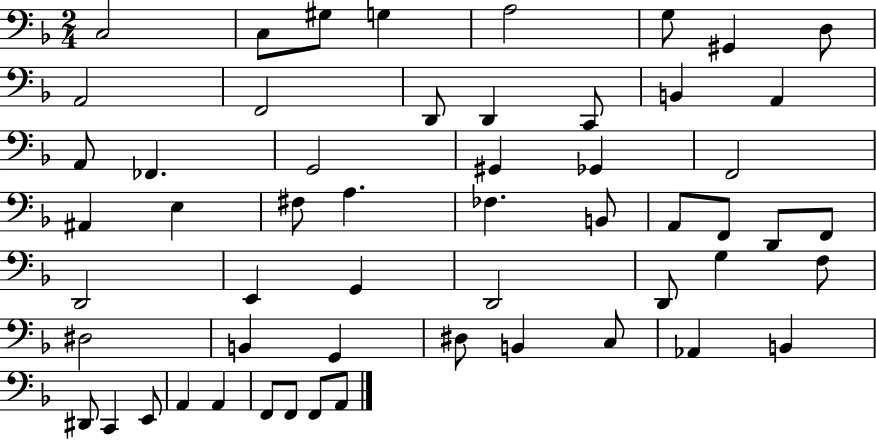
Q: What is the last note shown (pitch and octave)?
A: A2